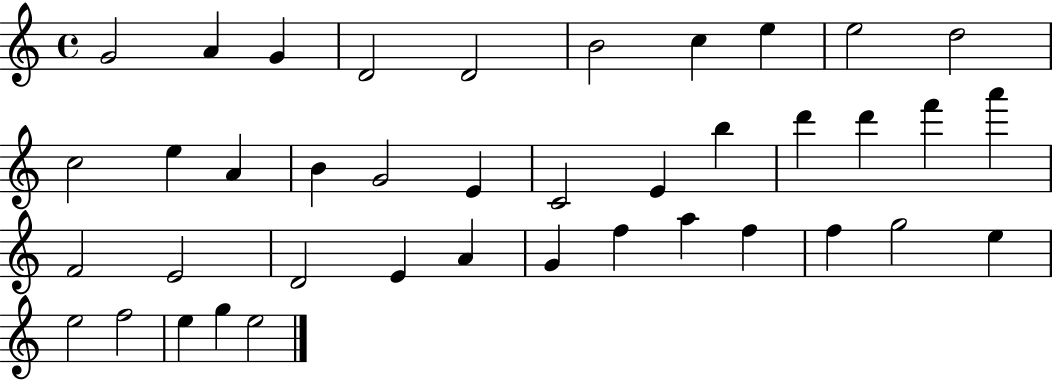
X:1
T:
M:C
L:1/8
K:C
G4 A2 G2 | D4 D4 | B4 c2 e2 | e4 d4 |
c4 e2 A2 | B2 G4 E2 | C4 E2 b2 | d'2 d'2 f'2 a'2 |
F4 E4 | D4 E2 A2 | G2 f2 a2 f2 | f2 g4 e2 |
e4 f4 | e2 g2 e4 |]